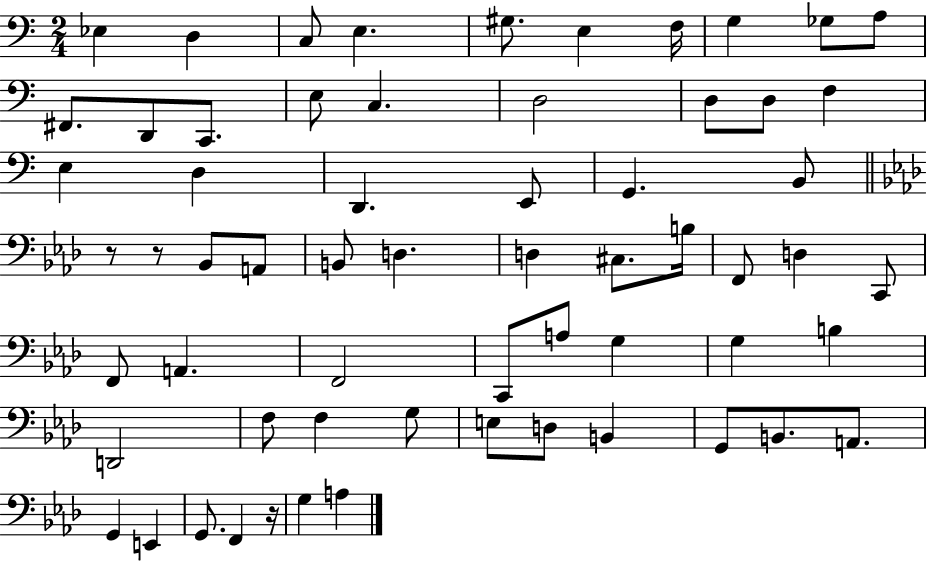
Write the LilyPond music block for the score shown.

{
  \clef bass
  \numericTimeSignature
  \time 2/4
  \key c \major
  ees4 d4 | c8 e4. | gis8. e4 f16 | g4 ges8 a8 | \break fis,8. d,8 c,8. | e8 c4. | d2 | d8 d8 f4 | \break e4 d4 | d,4. e,8 | g,4. b,8 | \bar "||" \break \key f \minor r8 r8 bes,8 a,8 | b,8 d4. | d4 cis8. b16 | f,8 d4 c,8 | \break f,8 a,4. | f,2 | c,8 a8 g4 | g4 b4 | \break d,2 | f8 f4 g8 | e8 d8 b,4 | g,8 b,8. a,8. | \break g,4 e,4 | g,8. f,4 r16 | g4 a4 | \bar "|."
}